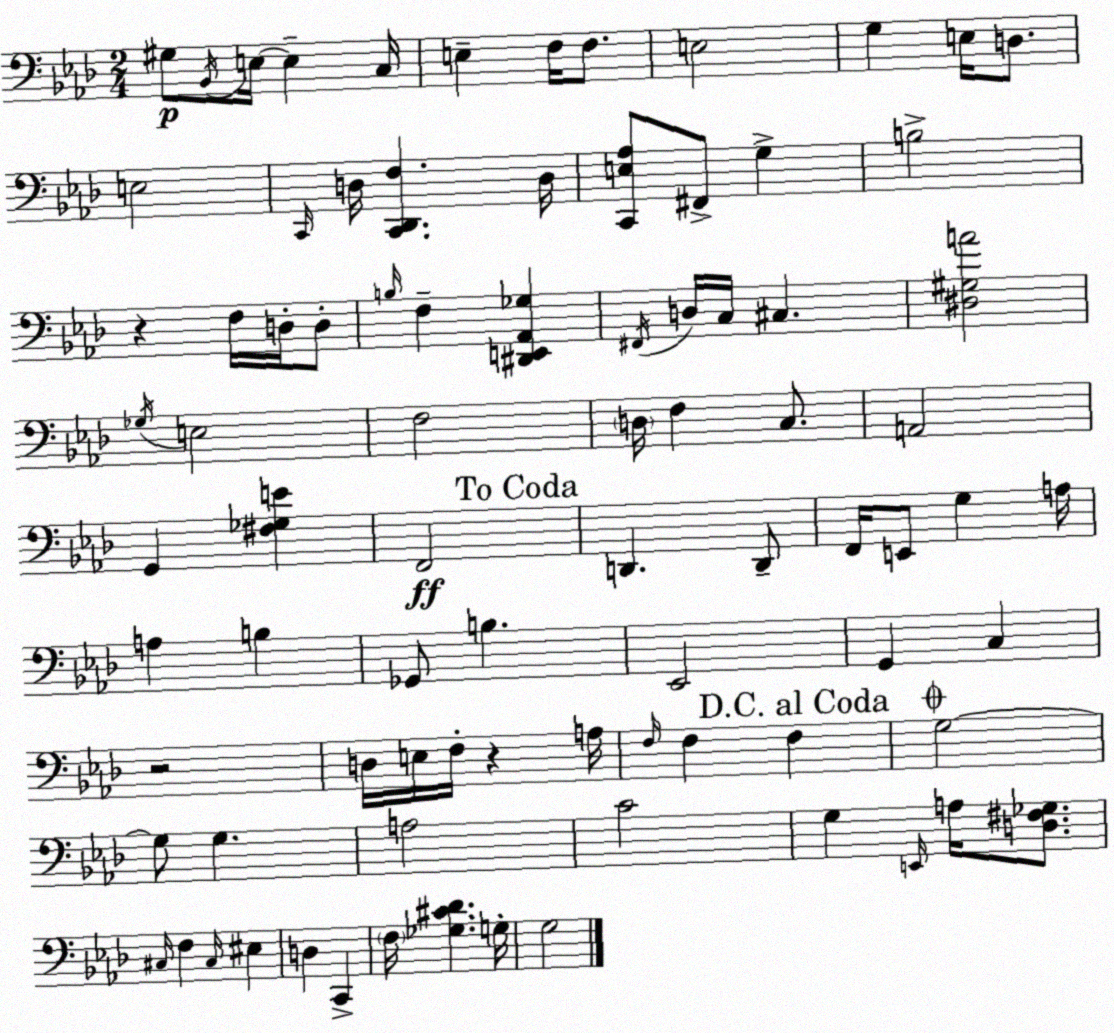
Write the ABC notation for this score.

X:1
T:
M:2/4
L:1/8
K:Fm clef=bass
!p!^G, {/B,,/2} =E,/2- !tenuto!=E,2 C,/2 | !tenuto!=E,2 F,/2 F,3/2 | =E,4 | G,2 =E,/2 =D,3/2 |
=E,4 | {C,,/2} =D,/2 [C,,_D,,F,]3 =D,/2 | [C,,=E,A,] !accent!^F,, !accent!G,2 | !accent!=B,4 |
z2 F,/2 .=D,/2 .=D, | {=B,/2} !tenuto!F,2 [^D,,=E,,A,,_G,]2 | {/^F,,/2} =D,/2 C,/2 ^C,3 | [^D,^G,=A]4 |
{/_G,/2} =E,4 | F,4 | =D,/2 F,2 C,3/2 | =A,,4 |
G,,2 [^F,_G,=E]2 | !ff!F,,4 "^To Coda"| =D,,3 !tenuto!=D,, | F,,/2 =E,, G,2 =A,/2 |
=A,2 =B,2 | _G,, =B,3 | E,,4 | G,,2 C,2 |
z4 | =D,/2 =E,/2 .F,/2 z2 =A,/2 | {F,/2} F,2 F,2 "^D.C. al Coda"| !coda!G,4- |
G, G,3 | =A,4 | C4 | G,2 {=E,,/2} =A,/2 [=D,^F,_G,]3/2 |
{^C,/2} F,2 {^C,/2} ^E,2 | =D,2 !accent!C,,2 | F,/2 [_G,^CD]3 .=G,/2 | G,4 |]